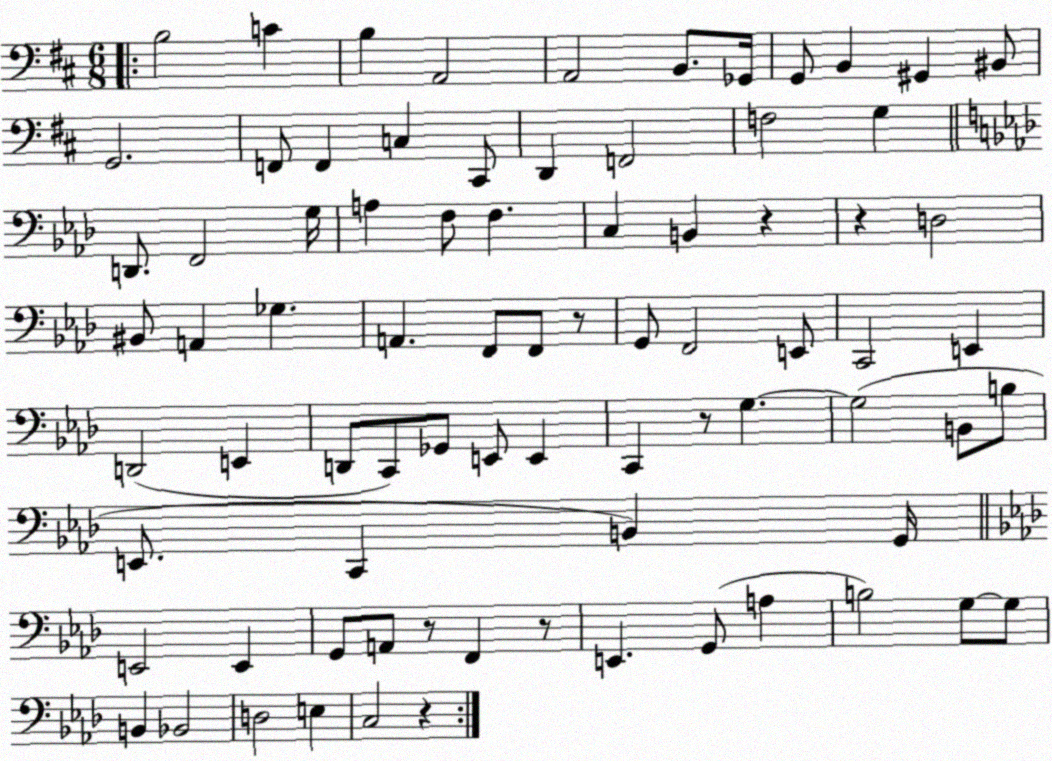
X:1
T:
M:6/8
L:1/8
K:D clef=bass
|: B,4 =C2 | B,2 A,,4 | A,,4 B,,3/2 _G,,/2 | G,, B,,2 ^G,,2 ^B,, |
G,,6 | =F,, =F,,2 =C,2 ^C,, | D,,2 =F,,4 | =F,4 G,2 ||
K:Ab clef=bass
=D,,3/2 F,,4 G,/2 | =A,2 F, F,3 | C,2 =B,,2 z2 | z2 =D,4 |
^B,, =A,,2 _G,3 | =A,,3 F,, F,, z | G,, F,,4 =E,, | C,,4 =E,,2 |
(=D,,4 =E,,2 | =D,, C,,) _G,, =E,, =E,,2 | C,,2 z G,3- | (G,4 =B,, =B, |
=E,,3/2 C,,2 =B,,2) G,,/2 ||
K:Fm clef=bass
=E,,4 =E,,2 | G,, =A,, z F,,2 z | =E,,3 (G,, =A,2 | =B,4) G,- G, |
=B,,2 _B,,4 | =D,4 =E,2 | C,4 z2 :|